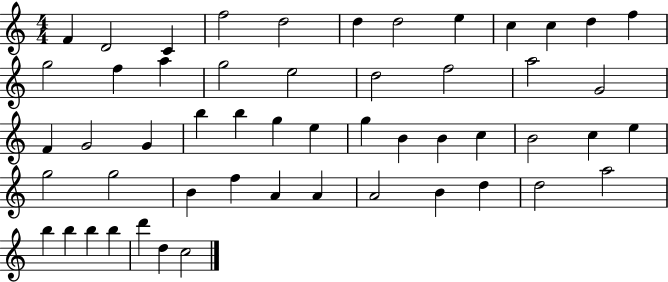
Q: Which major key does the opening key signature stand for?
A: C major